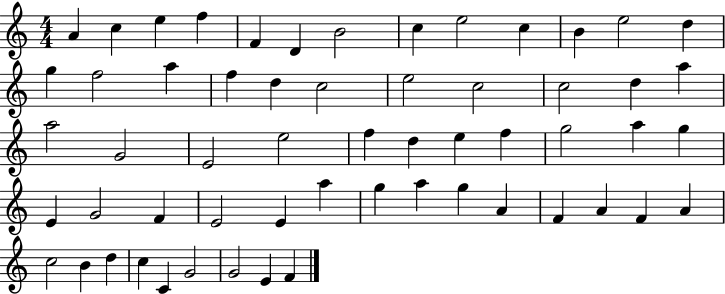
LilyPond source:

{
  \clef treble
  \numericTimeSignature
  \time 4/4
  \key c \major
  a'4 c''4 e''4 f''4 | f'4 d'4 b'2 | c''4 e''2 c''4 | b'4 e''2 d''4 | \break g''4 f''2 a''4 | f''4 d''4 c''2 | e''2 c''2 | c''2 d''4 a''4 | \break a''2 g'2 | e'2 e''2 | f''4 d''4 e''4 f''4 | g''2 a''4 g''4 | \break e'4 g'2 f'4 | e'2 e'4 a''4 | g''4 a''4 g''4 a'4 | f'4 a'4 f'4 a'4 | \break c''2 b'4 d''4 | c''4 c'4 g'2 | g'2 e'4 f'4 | \bar "|."
}